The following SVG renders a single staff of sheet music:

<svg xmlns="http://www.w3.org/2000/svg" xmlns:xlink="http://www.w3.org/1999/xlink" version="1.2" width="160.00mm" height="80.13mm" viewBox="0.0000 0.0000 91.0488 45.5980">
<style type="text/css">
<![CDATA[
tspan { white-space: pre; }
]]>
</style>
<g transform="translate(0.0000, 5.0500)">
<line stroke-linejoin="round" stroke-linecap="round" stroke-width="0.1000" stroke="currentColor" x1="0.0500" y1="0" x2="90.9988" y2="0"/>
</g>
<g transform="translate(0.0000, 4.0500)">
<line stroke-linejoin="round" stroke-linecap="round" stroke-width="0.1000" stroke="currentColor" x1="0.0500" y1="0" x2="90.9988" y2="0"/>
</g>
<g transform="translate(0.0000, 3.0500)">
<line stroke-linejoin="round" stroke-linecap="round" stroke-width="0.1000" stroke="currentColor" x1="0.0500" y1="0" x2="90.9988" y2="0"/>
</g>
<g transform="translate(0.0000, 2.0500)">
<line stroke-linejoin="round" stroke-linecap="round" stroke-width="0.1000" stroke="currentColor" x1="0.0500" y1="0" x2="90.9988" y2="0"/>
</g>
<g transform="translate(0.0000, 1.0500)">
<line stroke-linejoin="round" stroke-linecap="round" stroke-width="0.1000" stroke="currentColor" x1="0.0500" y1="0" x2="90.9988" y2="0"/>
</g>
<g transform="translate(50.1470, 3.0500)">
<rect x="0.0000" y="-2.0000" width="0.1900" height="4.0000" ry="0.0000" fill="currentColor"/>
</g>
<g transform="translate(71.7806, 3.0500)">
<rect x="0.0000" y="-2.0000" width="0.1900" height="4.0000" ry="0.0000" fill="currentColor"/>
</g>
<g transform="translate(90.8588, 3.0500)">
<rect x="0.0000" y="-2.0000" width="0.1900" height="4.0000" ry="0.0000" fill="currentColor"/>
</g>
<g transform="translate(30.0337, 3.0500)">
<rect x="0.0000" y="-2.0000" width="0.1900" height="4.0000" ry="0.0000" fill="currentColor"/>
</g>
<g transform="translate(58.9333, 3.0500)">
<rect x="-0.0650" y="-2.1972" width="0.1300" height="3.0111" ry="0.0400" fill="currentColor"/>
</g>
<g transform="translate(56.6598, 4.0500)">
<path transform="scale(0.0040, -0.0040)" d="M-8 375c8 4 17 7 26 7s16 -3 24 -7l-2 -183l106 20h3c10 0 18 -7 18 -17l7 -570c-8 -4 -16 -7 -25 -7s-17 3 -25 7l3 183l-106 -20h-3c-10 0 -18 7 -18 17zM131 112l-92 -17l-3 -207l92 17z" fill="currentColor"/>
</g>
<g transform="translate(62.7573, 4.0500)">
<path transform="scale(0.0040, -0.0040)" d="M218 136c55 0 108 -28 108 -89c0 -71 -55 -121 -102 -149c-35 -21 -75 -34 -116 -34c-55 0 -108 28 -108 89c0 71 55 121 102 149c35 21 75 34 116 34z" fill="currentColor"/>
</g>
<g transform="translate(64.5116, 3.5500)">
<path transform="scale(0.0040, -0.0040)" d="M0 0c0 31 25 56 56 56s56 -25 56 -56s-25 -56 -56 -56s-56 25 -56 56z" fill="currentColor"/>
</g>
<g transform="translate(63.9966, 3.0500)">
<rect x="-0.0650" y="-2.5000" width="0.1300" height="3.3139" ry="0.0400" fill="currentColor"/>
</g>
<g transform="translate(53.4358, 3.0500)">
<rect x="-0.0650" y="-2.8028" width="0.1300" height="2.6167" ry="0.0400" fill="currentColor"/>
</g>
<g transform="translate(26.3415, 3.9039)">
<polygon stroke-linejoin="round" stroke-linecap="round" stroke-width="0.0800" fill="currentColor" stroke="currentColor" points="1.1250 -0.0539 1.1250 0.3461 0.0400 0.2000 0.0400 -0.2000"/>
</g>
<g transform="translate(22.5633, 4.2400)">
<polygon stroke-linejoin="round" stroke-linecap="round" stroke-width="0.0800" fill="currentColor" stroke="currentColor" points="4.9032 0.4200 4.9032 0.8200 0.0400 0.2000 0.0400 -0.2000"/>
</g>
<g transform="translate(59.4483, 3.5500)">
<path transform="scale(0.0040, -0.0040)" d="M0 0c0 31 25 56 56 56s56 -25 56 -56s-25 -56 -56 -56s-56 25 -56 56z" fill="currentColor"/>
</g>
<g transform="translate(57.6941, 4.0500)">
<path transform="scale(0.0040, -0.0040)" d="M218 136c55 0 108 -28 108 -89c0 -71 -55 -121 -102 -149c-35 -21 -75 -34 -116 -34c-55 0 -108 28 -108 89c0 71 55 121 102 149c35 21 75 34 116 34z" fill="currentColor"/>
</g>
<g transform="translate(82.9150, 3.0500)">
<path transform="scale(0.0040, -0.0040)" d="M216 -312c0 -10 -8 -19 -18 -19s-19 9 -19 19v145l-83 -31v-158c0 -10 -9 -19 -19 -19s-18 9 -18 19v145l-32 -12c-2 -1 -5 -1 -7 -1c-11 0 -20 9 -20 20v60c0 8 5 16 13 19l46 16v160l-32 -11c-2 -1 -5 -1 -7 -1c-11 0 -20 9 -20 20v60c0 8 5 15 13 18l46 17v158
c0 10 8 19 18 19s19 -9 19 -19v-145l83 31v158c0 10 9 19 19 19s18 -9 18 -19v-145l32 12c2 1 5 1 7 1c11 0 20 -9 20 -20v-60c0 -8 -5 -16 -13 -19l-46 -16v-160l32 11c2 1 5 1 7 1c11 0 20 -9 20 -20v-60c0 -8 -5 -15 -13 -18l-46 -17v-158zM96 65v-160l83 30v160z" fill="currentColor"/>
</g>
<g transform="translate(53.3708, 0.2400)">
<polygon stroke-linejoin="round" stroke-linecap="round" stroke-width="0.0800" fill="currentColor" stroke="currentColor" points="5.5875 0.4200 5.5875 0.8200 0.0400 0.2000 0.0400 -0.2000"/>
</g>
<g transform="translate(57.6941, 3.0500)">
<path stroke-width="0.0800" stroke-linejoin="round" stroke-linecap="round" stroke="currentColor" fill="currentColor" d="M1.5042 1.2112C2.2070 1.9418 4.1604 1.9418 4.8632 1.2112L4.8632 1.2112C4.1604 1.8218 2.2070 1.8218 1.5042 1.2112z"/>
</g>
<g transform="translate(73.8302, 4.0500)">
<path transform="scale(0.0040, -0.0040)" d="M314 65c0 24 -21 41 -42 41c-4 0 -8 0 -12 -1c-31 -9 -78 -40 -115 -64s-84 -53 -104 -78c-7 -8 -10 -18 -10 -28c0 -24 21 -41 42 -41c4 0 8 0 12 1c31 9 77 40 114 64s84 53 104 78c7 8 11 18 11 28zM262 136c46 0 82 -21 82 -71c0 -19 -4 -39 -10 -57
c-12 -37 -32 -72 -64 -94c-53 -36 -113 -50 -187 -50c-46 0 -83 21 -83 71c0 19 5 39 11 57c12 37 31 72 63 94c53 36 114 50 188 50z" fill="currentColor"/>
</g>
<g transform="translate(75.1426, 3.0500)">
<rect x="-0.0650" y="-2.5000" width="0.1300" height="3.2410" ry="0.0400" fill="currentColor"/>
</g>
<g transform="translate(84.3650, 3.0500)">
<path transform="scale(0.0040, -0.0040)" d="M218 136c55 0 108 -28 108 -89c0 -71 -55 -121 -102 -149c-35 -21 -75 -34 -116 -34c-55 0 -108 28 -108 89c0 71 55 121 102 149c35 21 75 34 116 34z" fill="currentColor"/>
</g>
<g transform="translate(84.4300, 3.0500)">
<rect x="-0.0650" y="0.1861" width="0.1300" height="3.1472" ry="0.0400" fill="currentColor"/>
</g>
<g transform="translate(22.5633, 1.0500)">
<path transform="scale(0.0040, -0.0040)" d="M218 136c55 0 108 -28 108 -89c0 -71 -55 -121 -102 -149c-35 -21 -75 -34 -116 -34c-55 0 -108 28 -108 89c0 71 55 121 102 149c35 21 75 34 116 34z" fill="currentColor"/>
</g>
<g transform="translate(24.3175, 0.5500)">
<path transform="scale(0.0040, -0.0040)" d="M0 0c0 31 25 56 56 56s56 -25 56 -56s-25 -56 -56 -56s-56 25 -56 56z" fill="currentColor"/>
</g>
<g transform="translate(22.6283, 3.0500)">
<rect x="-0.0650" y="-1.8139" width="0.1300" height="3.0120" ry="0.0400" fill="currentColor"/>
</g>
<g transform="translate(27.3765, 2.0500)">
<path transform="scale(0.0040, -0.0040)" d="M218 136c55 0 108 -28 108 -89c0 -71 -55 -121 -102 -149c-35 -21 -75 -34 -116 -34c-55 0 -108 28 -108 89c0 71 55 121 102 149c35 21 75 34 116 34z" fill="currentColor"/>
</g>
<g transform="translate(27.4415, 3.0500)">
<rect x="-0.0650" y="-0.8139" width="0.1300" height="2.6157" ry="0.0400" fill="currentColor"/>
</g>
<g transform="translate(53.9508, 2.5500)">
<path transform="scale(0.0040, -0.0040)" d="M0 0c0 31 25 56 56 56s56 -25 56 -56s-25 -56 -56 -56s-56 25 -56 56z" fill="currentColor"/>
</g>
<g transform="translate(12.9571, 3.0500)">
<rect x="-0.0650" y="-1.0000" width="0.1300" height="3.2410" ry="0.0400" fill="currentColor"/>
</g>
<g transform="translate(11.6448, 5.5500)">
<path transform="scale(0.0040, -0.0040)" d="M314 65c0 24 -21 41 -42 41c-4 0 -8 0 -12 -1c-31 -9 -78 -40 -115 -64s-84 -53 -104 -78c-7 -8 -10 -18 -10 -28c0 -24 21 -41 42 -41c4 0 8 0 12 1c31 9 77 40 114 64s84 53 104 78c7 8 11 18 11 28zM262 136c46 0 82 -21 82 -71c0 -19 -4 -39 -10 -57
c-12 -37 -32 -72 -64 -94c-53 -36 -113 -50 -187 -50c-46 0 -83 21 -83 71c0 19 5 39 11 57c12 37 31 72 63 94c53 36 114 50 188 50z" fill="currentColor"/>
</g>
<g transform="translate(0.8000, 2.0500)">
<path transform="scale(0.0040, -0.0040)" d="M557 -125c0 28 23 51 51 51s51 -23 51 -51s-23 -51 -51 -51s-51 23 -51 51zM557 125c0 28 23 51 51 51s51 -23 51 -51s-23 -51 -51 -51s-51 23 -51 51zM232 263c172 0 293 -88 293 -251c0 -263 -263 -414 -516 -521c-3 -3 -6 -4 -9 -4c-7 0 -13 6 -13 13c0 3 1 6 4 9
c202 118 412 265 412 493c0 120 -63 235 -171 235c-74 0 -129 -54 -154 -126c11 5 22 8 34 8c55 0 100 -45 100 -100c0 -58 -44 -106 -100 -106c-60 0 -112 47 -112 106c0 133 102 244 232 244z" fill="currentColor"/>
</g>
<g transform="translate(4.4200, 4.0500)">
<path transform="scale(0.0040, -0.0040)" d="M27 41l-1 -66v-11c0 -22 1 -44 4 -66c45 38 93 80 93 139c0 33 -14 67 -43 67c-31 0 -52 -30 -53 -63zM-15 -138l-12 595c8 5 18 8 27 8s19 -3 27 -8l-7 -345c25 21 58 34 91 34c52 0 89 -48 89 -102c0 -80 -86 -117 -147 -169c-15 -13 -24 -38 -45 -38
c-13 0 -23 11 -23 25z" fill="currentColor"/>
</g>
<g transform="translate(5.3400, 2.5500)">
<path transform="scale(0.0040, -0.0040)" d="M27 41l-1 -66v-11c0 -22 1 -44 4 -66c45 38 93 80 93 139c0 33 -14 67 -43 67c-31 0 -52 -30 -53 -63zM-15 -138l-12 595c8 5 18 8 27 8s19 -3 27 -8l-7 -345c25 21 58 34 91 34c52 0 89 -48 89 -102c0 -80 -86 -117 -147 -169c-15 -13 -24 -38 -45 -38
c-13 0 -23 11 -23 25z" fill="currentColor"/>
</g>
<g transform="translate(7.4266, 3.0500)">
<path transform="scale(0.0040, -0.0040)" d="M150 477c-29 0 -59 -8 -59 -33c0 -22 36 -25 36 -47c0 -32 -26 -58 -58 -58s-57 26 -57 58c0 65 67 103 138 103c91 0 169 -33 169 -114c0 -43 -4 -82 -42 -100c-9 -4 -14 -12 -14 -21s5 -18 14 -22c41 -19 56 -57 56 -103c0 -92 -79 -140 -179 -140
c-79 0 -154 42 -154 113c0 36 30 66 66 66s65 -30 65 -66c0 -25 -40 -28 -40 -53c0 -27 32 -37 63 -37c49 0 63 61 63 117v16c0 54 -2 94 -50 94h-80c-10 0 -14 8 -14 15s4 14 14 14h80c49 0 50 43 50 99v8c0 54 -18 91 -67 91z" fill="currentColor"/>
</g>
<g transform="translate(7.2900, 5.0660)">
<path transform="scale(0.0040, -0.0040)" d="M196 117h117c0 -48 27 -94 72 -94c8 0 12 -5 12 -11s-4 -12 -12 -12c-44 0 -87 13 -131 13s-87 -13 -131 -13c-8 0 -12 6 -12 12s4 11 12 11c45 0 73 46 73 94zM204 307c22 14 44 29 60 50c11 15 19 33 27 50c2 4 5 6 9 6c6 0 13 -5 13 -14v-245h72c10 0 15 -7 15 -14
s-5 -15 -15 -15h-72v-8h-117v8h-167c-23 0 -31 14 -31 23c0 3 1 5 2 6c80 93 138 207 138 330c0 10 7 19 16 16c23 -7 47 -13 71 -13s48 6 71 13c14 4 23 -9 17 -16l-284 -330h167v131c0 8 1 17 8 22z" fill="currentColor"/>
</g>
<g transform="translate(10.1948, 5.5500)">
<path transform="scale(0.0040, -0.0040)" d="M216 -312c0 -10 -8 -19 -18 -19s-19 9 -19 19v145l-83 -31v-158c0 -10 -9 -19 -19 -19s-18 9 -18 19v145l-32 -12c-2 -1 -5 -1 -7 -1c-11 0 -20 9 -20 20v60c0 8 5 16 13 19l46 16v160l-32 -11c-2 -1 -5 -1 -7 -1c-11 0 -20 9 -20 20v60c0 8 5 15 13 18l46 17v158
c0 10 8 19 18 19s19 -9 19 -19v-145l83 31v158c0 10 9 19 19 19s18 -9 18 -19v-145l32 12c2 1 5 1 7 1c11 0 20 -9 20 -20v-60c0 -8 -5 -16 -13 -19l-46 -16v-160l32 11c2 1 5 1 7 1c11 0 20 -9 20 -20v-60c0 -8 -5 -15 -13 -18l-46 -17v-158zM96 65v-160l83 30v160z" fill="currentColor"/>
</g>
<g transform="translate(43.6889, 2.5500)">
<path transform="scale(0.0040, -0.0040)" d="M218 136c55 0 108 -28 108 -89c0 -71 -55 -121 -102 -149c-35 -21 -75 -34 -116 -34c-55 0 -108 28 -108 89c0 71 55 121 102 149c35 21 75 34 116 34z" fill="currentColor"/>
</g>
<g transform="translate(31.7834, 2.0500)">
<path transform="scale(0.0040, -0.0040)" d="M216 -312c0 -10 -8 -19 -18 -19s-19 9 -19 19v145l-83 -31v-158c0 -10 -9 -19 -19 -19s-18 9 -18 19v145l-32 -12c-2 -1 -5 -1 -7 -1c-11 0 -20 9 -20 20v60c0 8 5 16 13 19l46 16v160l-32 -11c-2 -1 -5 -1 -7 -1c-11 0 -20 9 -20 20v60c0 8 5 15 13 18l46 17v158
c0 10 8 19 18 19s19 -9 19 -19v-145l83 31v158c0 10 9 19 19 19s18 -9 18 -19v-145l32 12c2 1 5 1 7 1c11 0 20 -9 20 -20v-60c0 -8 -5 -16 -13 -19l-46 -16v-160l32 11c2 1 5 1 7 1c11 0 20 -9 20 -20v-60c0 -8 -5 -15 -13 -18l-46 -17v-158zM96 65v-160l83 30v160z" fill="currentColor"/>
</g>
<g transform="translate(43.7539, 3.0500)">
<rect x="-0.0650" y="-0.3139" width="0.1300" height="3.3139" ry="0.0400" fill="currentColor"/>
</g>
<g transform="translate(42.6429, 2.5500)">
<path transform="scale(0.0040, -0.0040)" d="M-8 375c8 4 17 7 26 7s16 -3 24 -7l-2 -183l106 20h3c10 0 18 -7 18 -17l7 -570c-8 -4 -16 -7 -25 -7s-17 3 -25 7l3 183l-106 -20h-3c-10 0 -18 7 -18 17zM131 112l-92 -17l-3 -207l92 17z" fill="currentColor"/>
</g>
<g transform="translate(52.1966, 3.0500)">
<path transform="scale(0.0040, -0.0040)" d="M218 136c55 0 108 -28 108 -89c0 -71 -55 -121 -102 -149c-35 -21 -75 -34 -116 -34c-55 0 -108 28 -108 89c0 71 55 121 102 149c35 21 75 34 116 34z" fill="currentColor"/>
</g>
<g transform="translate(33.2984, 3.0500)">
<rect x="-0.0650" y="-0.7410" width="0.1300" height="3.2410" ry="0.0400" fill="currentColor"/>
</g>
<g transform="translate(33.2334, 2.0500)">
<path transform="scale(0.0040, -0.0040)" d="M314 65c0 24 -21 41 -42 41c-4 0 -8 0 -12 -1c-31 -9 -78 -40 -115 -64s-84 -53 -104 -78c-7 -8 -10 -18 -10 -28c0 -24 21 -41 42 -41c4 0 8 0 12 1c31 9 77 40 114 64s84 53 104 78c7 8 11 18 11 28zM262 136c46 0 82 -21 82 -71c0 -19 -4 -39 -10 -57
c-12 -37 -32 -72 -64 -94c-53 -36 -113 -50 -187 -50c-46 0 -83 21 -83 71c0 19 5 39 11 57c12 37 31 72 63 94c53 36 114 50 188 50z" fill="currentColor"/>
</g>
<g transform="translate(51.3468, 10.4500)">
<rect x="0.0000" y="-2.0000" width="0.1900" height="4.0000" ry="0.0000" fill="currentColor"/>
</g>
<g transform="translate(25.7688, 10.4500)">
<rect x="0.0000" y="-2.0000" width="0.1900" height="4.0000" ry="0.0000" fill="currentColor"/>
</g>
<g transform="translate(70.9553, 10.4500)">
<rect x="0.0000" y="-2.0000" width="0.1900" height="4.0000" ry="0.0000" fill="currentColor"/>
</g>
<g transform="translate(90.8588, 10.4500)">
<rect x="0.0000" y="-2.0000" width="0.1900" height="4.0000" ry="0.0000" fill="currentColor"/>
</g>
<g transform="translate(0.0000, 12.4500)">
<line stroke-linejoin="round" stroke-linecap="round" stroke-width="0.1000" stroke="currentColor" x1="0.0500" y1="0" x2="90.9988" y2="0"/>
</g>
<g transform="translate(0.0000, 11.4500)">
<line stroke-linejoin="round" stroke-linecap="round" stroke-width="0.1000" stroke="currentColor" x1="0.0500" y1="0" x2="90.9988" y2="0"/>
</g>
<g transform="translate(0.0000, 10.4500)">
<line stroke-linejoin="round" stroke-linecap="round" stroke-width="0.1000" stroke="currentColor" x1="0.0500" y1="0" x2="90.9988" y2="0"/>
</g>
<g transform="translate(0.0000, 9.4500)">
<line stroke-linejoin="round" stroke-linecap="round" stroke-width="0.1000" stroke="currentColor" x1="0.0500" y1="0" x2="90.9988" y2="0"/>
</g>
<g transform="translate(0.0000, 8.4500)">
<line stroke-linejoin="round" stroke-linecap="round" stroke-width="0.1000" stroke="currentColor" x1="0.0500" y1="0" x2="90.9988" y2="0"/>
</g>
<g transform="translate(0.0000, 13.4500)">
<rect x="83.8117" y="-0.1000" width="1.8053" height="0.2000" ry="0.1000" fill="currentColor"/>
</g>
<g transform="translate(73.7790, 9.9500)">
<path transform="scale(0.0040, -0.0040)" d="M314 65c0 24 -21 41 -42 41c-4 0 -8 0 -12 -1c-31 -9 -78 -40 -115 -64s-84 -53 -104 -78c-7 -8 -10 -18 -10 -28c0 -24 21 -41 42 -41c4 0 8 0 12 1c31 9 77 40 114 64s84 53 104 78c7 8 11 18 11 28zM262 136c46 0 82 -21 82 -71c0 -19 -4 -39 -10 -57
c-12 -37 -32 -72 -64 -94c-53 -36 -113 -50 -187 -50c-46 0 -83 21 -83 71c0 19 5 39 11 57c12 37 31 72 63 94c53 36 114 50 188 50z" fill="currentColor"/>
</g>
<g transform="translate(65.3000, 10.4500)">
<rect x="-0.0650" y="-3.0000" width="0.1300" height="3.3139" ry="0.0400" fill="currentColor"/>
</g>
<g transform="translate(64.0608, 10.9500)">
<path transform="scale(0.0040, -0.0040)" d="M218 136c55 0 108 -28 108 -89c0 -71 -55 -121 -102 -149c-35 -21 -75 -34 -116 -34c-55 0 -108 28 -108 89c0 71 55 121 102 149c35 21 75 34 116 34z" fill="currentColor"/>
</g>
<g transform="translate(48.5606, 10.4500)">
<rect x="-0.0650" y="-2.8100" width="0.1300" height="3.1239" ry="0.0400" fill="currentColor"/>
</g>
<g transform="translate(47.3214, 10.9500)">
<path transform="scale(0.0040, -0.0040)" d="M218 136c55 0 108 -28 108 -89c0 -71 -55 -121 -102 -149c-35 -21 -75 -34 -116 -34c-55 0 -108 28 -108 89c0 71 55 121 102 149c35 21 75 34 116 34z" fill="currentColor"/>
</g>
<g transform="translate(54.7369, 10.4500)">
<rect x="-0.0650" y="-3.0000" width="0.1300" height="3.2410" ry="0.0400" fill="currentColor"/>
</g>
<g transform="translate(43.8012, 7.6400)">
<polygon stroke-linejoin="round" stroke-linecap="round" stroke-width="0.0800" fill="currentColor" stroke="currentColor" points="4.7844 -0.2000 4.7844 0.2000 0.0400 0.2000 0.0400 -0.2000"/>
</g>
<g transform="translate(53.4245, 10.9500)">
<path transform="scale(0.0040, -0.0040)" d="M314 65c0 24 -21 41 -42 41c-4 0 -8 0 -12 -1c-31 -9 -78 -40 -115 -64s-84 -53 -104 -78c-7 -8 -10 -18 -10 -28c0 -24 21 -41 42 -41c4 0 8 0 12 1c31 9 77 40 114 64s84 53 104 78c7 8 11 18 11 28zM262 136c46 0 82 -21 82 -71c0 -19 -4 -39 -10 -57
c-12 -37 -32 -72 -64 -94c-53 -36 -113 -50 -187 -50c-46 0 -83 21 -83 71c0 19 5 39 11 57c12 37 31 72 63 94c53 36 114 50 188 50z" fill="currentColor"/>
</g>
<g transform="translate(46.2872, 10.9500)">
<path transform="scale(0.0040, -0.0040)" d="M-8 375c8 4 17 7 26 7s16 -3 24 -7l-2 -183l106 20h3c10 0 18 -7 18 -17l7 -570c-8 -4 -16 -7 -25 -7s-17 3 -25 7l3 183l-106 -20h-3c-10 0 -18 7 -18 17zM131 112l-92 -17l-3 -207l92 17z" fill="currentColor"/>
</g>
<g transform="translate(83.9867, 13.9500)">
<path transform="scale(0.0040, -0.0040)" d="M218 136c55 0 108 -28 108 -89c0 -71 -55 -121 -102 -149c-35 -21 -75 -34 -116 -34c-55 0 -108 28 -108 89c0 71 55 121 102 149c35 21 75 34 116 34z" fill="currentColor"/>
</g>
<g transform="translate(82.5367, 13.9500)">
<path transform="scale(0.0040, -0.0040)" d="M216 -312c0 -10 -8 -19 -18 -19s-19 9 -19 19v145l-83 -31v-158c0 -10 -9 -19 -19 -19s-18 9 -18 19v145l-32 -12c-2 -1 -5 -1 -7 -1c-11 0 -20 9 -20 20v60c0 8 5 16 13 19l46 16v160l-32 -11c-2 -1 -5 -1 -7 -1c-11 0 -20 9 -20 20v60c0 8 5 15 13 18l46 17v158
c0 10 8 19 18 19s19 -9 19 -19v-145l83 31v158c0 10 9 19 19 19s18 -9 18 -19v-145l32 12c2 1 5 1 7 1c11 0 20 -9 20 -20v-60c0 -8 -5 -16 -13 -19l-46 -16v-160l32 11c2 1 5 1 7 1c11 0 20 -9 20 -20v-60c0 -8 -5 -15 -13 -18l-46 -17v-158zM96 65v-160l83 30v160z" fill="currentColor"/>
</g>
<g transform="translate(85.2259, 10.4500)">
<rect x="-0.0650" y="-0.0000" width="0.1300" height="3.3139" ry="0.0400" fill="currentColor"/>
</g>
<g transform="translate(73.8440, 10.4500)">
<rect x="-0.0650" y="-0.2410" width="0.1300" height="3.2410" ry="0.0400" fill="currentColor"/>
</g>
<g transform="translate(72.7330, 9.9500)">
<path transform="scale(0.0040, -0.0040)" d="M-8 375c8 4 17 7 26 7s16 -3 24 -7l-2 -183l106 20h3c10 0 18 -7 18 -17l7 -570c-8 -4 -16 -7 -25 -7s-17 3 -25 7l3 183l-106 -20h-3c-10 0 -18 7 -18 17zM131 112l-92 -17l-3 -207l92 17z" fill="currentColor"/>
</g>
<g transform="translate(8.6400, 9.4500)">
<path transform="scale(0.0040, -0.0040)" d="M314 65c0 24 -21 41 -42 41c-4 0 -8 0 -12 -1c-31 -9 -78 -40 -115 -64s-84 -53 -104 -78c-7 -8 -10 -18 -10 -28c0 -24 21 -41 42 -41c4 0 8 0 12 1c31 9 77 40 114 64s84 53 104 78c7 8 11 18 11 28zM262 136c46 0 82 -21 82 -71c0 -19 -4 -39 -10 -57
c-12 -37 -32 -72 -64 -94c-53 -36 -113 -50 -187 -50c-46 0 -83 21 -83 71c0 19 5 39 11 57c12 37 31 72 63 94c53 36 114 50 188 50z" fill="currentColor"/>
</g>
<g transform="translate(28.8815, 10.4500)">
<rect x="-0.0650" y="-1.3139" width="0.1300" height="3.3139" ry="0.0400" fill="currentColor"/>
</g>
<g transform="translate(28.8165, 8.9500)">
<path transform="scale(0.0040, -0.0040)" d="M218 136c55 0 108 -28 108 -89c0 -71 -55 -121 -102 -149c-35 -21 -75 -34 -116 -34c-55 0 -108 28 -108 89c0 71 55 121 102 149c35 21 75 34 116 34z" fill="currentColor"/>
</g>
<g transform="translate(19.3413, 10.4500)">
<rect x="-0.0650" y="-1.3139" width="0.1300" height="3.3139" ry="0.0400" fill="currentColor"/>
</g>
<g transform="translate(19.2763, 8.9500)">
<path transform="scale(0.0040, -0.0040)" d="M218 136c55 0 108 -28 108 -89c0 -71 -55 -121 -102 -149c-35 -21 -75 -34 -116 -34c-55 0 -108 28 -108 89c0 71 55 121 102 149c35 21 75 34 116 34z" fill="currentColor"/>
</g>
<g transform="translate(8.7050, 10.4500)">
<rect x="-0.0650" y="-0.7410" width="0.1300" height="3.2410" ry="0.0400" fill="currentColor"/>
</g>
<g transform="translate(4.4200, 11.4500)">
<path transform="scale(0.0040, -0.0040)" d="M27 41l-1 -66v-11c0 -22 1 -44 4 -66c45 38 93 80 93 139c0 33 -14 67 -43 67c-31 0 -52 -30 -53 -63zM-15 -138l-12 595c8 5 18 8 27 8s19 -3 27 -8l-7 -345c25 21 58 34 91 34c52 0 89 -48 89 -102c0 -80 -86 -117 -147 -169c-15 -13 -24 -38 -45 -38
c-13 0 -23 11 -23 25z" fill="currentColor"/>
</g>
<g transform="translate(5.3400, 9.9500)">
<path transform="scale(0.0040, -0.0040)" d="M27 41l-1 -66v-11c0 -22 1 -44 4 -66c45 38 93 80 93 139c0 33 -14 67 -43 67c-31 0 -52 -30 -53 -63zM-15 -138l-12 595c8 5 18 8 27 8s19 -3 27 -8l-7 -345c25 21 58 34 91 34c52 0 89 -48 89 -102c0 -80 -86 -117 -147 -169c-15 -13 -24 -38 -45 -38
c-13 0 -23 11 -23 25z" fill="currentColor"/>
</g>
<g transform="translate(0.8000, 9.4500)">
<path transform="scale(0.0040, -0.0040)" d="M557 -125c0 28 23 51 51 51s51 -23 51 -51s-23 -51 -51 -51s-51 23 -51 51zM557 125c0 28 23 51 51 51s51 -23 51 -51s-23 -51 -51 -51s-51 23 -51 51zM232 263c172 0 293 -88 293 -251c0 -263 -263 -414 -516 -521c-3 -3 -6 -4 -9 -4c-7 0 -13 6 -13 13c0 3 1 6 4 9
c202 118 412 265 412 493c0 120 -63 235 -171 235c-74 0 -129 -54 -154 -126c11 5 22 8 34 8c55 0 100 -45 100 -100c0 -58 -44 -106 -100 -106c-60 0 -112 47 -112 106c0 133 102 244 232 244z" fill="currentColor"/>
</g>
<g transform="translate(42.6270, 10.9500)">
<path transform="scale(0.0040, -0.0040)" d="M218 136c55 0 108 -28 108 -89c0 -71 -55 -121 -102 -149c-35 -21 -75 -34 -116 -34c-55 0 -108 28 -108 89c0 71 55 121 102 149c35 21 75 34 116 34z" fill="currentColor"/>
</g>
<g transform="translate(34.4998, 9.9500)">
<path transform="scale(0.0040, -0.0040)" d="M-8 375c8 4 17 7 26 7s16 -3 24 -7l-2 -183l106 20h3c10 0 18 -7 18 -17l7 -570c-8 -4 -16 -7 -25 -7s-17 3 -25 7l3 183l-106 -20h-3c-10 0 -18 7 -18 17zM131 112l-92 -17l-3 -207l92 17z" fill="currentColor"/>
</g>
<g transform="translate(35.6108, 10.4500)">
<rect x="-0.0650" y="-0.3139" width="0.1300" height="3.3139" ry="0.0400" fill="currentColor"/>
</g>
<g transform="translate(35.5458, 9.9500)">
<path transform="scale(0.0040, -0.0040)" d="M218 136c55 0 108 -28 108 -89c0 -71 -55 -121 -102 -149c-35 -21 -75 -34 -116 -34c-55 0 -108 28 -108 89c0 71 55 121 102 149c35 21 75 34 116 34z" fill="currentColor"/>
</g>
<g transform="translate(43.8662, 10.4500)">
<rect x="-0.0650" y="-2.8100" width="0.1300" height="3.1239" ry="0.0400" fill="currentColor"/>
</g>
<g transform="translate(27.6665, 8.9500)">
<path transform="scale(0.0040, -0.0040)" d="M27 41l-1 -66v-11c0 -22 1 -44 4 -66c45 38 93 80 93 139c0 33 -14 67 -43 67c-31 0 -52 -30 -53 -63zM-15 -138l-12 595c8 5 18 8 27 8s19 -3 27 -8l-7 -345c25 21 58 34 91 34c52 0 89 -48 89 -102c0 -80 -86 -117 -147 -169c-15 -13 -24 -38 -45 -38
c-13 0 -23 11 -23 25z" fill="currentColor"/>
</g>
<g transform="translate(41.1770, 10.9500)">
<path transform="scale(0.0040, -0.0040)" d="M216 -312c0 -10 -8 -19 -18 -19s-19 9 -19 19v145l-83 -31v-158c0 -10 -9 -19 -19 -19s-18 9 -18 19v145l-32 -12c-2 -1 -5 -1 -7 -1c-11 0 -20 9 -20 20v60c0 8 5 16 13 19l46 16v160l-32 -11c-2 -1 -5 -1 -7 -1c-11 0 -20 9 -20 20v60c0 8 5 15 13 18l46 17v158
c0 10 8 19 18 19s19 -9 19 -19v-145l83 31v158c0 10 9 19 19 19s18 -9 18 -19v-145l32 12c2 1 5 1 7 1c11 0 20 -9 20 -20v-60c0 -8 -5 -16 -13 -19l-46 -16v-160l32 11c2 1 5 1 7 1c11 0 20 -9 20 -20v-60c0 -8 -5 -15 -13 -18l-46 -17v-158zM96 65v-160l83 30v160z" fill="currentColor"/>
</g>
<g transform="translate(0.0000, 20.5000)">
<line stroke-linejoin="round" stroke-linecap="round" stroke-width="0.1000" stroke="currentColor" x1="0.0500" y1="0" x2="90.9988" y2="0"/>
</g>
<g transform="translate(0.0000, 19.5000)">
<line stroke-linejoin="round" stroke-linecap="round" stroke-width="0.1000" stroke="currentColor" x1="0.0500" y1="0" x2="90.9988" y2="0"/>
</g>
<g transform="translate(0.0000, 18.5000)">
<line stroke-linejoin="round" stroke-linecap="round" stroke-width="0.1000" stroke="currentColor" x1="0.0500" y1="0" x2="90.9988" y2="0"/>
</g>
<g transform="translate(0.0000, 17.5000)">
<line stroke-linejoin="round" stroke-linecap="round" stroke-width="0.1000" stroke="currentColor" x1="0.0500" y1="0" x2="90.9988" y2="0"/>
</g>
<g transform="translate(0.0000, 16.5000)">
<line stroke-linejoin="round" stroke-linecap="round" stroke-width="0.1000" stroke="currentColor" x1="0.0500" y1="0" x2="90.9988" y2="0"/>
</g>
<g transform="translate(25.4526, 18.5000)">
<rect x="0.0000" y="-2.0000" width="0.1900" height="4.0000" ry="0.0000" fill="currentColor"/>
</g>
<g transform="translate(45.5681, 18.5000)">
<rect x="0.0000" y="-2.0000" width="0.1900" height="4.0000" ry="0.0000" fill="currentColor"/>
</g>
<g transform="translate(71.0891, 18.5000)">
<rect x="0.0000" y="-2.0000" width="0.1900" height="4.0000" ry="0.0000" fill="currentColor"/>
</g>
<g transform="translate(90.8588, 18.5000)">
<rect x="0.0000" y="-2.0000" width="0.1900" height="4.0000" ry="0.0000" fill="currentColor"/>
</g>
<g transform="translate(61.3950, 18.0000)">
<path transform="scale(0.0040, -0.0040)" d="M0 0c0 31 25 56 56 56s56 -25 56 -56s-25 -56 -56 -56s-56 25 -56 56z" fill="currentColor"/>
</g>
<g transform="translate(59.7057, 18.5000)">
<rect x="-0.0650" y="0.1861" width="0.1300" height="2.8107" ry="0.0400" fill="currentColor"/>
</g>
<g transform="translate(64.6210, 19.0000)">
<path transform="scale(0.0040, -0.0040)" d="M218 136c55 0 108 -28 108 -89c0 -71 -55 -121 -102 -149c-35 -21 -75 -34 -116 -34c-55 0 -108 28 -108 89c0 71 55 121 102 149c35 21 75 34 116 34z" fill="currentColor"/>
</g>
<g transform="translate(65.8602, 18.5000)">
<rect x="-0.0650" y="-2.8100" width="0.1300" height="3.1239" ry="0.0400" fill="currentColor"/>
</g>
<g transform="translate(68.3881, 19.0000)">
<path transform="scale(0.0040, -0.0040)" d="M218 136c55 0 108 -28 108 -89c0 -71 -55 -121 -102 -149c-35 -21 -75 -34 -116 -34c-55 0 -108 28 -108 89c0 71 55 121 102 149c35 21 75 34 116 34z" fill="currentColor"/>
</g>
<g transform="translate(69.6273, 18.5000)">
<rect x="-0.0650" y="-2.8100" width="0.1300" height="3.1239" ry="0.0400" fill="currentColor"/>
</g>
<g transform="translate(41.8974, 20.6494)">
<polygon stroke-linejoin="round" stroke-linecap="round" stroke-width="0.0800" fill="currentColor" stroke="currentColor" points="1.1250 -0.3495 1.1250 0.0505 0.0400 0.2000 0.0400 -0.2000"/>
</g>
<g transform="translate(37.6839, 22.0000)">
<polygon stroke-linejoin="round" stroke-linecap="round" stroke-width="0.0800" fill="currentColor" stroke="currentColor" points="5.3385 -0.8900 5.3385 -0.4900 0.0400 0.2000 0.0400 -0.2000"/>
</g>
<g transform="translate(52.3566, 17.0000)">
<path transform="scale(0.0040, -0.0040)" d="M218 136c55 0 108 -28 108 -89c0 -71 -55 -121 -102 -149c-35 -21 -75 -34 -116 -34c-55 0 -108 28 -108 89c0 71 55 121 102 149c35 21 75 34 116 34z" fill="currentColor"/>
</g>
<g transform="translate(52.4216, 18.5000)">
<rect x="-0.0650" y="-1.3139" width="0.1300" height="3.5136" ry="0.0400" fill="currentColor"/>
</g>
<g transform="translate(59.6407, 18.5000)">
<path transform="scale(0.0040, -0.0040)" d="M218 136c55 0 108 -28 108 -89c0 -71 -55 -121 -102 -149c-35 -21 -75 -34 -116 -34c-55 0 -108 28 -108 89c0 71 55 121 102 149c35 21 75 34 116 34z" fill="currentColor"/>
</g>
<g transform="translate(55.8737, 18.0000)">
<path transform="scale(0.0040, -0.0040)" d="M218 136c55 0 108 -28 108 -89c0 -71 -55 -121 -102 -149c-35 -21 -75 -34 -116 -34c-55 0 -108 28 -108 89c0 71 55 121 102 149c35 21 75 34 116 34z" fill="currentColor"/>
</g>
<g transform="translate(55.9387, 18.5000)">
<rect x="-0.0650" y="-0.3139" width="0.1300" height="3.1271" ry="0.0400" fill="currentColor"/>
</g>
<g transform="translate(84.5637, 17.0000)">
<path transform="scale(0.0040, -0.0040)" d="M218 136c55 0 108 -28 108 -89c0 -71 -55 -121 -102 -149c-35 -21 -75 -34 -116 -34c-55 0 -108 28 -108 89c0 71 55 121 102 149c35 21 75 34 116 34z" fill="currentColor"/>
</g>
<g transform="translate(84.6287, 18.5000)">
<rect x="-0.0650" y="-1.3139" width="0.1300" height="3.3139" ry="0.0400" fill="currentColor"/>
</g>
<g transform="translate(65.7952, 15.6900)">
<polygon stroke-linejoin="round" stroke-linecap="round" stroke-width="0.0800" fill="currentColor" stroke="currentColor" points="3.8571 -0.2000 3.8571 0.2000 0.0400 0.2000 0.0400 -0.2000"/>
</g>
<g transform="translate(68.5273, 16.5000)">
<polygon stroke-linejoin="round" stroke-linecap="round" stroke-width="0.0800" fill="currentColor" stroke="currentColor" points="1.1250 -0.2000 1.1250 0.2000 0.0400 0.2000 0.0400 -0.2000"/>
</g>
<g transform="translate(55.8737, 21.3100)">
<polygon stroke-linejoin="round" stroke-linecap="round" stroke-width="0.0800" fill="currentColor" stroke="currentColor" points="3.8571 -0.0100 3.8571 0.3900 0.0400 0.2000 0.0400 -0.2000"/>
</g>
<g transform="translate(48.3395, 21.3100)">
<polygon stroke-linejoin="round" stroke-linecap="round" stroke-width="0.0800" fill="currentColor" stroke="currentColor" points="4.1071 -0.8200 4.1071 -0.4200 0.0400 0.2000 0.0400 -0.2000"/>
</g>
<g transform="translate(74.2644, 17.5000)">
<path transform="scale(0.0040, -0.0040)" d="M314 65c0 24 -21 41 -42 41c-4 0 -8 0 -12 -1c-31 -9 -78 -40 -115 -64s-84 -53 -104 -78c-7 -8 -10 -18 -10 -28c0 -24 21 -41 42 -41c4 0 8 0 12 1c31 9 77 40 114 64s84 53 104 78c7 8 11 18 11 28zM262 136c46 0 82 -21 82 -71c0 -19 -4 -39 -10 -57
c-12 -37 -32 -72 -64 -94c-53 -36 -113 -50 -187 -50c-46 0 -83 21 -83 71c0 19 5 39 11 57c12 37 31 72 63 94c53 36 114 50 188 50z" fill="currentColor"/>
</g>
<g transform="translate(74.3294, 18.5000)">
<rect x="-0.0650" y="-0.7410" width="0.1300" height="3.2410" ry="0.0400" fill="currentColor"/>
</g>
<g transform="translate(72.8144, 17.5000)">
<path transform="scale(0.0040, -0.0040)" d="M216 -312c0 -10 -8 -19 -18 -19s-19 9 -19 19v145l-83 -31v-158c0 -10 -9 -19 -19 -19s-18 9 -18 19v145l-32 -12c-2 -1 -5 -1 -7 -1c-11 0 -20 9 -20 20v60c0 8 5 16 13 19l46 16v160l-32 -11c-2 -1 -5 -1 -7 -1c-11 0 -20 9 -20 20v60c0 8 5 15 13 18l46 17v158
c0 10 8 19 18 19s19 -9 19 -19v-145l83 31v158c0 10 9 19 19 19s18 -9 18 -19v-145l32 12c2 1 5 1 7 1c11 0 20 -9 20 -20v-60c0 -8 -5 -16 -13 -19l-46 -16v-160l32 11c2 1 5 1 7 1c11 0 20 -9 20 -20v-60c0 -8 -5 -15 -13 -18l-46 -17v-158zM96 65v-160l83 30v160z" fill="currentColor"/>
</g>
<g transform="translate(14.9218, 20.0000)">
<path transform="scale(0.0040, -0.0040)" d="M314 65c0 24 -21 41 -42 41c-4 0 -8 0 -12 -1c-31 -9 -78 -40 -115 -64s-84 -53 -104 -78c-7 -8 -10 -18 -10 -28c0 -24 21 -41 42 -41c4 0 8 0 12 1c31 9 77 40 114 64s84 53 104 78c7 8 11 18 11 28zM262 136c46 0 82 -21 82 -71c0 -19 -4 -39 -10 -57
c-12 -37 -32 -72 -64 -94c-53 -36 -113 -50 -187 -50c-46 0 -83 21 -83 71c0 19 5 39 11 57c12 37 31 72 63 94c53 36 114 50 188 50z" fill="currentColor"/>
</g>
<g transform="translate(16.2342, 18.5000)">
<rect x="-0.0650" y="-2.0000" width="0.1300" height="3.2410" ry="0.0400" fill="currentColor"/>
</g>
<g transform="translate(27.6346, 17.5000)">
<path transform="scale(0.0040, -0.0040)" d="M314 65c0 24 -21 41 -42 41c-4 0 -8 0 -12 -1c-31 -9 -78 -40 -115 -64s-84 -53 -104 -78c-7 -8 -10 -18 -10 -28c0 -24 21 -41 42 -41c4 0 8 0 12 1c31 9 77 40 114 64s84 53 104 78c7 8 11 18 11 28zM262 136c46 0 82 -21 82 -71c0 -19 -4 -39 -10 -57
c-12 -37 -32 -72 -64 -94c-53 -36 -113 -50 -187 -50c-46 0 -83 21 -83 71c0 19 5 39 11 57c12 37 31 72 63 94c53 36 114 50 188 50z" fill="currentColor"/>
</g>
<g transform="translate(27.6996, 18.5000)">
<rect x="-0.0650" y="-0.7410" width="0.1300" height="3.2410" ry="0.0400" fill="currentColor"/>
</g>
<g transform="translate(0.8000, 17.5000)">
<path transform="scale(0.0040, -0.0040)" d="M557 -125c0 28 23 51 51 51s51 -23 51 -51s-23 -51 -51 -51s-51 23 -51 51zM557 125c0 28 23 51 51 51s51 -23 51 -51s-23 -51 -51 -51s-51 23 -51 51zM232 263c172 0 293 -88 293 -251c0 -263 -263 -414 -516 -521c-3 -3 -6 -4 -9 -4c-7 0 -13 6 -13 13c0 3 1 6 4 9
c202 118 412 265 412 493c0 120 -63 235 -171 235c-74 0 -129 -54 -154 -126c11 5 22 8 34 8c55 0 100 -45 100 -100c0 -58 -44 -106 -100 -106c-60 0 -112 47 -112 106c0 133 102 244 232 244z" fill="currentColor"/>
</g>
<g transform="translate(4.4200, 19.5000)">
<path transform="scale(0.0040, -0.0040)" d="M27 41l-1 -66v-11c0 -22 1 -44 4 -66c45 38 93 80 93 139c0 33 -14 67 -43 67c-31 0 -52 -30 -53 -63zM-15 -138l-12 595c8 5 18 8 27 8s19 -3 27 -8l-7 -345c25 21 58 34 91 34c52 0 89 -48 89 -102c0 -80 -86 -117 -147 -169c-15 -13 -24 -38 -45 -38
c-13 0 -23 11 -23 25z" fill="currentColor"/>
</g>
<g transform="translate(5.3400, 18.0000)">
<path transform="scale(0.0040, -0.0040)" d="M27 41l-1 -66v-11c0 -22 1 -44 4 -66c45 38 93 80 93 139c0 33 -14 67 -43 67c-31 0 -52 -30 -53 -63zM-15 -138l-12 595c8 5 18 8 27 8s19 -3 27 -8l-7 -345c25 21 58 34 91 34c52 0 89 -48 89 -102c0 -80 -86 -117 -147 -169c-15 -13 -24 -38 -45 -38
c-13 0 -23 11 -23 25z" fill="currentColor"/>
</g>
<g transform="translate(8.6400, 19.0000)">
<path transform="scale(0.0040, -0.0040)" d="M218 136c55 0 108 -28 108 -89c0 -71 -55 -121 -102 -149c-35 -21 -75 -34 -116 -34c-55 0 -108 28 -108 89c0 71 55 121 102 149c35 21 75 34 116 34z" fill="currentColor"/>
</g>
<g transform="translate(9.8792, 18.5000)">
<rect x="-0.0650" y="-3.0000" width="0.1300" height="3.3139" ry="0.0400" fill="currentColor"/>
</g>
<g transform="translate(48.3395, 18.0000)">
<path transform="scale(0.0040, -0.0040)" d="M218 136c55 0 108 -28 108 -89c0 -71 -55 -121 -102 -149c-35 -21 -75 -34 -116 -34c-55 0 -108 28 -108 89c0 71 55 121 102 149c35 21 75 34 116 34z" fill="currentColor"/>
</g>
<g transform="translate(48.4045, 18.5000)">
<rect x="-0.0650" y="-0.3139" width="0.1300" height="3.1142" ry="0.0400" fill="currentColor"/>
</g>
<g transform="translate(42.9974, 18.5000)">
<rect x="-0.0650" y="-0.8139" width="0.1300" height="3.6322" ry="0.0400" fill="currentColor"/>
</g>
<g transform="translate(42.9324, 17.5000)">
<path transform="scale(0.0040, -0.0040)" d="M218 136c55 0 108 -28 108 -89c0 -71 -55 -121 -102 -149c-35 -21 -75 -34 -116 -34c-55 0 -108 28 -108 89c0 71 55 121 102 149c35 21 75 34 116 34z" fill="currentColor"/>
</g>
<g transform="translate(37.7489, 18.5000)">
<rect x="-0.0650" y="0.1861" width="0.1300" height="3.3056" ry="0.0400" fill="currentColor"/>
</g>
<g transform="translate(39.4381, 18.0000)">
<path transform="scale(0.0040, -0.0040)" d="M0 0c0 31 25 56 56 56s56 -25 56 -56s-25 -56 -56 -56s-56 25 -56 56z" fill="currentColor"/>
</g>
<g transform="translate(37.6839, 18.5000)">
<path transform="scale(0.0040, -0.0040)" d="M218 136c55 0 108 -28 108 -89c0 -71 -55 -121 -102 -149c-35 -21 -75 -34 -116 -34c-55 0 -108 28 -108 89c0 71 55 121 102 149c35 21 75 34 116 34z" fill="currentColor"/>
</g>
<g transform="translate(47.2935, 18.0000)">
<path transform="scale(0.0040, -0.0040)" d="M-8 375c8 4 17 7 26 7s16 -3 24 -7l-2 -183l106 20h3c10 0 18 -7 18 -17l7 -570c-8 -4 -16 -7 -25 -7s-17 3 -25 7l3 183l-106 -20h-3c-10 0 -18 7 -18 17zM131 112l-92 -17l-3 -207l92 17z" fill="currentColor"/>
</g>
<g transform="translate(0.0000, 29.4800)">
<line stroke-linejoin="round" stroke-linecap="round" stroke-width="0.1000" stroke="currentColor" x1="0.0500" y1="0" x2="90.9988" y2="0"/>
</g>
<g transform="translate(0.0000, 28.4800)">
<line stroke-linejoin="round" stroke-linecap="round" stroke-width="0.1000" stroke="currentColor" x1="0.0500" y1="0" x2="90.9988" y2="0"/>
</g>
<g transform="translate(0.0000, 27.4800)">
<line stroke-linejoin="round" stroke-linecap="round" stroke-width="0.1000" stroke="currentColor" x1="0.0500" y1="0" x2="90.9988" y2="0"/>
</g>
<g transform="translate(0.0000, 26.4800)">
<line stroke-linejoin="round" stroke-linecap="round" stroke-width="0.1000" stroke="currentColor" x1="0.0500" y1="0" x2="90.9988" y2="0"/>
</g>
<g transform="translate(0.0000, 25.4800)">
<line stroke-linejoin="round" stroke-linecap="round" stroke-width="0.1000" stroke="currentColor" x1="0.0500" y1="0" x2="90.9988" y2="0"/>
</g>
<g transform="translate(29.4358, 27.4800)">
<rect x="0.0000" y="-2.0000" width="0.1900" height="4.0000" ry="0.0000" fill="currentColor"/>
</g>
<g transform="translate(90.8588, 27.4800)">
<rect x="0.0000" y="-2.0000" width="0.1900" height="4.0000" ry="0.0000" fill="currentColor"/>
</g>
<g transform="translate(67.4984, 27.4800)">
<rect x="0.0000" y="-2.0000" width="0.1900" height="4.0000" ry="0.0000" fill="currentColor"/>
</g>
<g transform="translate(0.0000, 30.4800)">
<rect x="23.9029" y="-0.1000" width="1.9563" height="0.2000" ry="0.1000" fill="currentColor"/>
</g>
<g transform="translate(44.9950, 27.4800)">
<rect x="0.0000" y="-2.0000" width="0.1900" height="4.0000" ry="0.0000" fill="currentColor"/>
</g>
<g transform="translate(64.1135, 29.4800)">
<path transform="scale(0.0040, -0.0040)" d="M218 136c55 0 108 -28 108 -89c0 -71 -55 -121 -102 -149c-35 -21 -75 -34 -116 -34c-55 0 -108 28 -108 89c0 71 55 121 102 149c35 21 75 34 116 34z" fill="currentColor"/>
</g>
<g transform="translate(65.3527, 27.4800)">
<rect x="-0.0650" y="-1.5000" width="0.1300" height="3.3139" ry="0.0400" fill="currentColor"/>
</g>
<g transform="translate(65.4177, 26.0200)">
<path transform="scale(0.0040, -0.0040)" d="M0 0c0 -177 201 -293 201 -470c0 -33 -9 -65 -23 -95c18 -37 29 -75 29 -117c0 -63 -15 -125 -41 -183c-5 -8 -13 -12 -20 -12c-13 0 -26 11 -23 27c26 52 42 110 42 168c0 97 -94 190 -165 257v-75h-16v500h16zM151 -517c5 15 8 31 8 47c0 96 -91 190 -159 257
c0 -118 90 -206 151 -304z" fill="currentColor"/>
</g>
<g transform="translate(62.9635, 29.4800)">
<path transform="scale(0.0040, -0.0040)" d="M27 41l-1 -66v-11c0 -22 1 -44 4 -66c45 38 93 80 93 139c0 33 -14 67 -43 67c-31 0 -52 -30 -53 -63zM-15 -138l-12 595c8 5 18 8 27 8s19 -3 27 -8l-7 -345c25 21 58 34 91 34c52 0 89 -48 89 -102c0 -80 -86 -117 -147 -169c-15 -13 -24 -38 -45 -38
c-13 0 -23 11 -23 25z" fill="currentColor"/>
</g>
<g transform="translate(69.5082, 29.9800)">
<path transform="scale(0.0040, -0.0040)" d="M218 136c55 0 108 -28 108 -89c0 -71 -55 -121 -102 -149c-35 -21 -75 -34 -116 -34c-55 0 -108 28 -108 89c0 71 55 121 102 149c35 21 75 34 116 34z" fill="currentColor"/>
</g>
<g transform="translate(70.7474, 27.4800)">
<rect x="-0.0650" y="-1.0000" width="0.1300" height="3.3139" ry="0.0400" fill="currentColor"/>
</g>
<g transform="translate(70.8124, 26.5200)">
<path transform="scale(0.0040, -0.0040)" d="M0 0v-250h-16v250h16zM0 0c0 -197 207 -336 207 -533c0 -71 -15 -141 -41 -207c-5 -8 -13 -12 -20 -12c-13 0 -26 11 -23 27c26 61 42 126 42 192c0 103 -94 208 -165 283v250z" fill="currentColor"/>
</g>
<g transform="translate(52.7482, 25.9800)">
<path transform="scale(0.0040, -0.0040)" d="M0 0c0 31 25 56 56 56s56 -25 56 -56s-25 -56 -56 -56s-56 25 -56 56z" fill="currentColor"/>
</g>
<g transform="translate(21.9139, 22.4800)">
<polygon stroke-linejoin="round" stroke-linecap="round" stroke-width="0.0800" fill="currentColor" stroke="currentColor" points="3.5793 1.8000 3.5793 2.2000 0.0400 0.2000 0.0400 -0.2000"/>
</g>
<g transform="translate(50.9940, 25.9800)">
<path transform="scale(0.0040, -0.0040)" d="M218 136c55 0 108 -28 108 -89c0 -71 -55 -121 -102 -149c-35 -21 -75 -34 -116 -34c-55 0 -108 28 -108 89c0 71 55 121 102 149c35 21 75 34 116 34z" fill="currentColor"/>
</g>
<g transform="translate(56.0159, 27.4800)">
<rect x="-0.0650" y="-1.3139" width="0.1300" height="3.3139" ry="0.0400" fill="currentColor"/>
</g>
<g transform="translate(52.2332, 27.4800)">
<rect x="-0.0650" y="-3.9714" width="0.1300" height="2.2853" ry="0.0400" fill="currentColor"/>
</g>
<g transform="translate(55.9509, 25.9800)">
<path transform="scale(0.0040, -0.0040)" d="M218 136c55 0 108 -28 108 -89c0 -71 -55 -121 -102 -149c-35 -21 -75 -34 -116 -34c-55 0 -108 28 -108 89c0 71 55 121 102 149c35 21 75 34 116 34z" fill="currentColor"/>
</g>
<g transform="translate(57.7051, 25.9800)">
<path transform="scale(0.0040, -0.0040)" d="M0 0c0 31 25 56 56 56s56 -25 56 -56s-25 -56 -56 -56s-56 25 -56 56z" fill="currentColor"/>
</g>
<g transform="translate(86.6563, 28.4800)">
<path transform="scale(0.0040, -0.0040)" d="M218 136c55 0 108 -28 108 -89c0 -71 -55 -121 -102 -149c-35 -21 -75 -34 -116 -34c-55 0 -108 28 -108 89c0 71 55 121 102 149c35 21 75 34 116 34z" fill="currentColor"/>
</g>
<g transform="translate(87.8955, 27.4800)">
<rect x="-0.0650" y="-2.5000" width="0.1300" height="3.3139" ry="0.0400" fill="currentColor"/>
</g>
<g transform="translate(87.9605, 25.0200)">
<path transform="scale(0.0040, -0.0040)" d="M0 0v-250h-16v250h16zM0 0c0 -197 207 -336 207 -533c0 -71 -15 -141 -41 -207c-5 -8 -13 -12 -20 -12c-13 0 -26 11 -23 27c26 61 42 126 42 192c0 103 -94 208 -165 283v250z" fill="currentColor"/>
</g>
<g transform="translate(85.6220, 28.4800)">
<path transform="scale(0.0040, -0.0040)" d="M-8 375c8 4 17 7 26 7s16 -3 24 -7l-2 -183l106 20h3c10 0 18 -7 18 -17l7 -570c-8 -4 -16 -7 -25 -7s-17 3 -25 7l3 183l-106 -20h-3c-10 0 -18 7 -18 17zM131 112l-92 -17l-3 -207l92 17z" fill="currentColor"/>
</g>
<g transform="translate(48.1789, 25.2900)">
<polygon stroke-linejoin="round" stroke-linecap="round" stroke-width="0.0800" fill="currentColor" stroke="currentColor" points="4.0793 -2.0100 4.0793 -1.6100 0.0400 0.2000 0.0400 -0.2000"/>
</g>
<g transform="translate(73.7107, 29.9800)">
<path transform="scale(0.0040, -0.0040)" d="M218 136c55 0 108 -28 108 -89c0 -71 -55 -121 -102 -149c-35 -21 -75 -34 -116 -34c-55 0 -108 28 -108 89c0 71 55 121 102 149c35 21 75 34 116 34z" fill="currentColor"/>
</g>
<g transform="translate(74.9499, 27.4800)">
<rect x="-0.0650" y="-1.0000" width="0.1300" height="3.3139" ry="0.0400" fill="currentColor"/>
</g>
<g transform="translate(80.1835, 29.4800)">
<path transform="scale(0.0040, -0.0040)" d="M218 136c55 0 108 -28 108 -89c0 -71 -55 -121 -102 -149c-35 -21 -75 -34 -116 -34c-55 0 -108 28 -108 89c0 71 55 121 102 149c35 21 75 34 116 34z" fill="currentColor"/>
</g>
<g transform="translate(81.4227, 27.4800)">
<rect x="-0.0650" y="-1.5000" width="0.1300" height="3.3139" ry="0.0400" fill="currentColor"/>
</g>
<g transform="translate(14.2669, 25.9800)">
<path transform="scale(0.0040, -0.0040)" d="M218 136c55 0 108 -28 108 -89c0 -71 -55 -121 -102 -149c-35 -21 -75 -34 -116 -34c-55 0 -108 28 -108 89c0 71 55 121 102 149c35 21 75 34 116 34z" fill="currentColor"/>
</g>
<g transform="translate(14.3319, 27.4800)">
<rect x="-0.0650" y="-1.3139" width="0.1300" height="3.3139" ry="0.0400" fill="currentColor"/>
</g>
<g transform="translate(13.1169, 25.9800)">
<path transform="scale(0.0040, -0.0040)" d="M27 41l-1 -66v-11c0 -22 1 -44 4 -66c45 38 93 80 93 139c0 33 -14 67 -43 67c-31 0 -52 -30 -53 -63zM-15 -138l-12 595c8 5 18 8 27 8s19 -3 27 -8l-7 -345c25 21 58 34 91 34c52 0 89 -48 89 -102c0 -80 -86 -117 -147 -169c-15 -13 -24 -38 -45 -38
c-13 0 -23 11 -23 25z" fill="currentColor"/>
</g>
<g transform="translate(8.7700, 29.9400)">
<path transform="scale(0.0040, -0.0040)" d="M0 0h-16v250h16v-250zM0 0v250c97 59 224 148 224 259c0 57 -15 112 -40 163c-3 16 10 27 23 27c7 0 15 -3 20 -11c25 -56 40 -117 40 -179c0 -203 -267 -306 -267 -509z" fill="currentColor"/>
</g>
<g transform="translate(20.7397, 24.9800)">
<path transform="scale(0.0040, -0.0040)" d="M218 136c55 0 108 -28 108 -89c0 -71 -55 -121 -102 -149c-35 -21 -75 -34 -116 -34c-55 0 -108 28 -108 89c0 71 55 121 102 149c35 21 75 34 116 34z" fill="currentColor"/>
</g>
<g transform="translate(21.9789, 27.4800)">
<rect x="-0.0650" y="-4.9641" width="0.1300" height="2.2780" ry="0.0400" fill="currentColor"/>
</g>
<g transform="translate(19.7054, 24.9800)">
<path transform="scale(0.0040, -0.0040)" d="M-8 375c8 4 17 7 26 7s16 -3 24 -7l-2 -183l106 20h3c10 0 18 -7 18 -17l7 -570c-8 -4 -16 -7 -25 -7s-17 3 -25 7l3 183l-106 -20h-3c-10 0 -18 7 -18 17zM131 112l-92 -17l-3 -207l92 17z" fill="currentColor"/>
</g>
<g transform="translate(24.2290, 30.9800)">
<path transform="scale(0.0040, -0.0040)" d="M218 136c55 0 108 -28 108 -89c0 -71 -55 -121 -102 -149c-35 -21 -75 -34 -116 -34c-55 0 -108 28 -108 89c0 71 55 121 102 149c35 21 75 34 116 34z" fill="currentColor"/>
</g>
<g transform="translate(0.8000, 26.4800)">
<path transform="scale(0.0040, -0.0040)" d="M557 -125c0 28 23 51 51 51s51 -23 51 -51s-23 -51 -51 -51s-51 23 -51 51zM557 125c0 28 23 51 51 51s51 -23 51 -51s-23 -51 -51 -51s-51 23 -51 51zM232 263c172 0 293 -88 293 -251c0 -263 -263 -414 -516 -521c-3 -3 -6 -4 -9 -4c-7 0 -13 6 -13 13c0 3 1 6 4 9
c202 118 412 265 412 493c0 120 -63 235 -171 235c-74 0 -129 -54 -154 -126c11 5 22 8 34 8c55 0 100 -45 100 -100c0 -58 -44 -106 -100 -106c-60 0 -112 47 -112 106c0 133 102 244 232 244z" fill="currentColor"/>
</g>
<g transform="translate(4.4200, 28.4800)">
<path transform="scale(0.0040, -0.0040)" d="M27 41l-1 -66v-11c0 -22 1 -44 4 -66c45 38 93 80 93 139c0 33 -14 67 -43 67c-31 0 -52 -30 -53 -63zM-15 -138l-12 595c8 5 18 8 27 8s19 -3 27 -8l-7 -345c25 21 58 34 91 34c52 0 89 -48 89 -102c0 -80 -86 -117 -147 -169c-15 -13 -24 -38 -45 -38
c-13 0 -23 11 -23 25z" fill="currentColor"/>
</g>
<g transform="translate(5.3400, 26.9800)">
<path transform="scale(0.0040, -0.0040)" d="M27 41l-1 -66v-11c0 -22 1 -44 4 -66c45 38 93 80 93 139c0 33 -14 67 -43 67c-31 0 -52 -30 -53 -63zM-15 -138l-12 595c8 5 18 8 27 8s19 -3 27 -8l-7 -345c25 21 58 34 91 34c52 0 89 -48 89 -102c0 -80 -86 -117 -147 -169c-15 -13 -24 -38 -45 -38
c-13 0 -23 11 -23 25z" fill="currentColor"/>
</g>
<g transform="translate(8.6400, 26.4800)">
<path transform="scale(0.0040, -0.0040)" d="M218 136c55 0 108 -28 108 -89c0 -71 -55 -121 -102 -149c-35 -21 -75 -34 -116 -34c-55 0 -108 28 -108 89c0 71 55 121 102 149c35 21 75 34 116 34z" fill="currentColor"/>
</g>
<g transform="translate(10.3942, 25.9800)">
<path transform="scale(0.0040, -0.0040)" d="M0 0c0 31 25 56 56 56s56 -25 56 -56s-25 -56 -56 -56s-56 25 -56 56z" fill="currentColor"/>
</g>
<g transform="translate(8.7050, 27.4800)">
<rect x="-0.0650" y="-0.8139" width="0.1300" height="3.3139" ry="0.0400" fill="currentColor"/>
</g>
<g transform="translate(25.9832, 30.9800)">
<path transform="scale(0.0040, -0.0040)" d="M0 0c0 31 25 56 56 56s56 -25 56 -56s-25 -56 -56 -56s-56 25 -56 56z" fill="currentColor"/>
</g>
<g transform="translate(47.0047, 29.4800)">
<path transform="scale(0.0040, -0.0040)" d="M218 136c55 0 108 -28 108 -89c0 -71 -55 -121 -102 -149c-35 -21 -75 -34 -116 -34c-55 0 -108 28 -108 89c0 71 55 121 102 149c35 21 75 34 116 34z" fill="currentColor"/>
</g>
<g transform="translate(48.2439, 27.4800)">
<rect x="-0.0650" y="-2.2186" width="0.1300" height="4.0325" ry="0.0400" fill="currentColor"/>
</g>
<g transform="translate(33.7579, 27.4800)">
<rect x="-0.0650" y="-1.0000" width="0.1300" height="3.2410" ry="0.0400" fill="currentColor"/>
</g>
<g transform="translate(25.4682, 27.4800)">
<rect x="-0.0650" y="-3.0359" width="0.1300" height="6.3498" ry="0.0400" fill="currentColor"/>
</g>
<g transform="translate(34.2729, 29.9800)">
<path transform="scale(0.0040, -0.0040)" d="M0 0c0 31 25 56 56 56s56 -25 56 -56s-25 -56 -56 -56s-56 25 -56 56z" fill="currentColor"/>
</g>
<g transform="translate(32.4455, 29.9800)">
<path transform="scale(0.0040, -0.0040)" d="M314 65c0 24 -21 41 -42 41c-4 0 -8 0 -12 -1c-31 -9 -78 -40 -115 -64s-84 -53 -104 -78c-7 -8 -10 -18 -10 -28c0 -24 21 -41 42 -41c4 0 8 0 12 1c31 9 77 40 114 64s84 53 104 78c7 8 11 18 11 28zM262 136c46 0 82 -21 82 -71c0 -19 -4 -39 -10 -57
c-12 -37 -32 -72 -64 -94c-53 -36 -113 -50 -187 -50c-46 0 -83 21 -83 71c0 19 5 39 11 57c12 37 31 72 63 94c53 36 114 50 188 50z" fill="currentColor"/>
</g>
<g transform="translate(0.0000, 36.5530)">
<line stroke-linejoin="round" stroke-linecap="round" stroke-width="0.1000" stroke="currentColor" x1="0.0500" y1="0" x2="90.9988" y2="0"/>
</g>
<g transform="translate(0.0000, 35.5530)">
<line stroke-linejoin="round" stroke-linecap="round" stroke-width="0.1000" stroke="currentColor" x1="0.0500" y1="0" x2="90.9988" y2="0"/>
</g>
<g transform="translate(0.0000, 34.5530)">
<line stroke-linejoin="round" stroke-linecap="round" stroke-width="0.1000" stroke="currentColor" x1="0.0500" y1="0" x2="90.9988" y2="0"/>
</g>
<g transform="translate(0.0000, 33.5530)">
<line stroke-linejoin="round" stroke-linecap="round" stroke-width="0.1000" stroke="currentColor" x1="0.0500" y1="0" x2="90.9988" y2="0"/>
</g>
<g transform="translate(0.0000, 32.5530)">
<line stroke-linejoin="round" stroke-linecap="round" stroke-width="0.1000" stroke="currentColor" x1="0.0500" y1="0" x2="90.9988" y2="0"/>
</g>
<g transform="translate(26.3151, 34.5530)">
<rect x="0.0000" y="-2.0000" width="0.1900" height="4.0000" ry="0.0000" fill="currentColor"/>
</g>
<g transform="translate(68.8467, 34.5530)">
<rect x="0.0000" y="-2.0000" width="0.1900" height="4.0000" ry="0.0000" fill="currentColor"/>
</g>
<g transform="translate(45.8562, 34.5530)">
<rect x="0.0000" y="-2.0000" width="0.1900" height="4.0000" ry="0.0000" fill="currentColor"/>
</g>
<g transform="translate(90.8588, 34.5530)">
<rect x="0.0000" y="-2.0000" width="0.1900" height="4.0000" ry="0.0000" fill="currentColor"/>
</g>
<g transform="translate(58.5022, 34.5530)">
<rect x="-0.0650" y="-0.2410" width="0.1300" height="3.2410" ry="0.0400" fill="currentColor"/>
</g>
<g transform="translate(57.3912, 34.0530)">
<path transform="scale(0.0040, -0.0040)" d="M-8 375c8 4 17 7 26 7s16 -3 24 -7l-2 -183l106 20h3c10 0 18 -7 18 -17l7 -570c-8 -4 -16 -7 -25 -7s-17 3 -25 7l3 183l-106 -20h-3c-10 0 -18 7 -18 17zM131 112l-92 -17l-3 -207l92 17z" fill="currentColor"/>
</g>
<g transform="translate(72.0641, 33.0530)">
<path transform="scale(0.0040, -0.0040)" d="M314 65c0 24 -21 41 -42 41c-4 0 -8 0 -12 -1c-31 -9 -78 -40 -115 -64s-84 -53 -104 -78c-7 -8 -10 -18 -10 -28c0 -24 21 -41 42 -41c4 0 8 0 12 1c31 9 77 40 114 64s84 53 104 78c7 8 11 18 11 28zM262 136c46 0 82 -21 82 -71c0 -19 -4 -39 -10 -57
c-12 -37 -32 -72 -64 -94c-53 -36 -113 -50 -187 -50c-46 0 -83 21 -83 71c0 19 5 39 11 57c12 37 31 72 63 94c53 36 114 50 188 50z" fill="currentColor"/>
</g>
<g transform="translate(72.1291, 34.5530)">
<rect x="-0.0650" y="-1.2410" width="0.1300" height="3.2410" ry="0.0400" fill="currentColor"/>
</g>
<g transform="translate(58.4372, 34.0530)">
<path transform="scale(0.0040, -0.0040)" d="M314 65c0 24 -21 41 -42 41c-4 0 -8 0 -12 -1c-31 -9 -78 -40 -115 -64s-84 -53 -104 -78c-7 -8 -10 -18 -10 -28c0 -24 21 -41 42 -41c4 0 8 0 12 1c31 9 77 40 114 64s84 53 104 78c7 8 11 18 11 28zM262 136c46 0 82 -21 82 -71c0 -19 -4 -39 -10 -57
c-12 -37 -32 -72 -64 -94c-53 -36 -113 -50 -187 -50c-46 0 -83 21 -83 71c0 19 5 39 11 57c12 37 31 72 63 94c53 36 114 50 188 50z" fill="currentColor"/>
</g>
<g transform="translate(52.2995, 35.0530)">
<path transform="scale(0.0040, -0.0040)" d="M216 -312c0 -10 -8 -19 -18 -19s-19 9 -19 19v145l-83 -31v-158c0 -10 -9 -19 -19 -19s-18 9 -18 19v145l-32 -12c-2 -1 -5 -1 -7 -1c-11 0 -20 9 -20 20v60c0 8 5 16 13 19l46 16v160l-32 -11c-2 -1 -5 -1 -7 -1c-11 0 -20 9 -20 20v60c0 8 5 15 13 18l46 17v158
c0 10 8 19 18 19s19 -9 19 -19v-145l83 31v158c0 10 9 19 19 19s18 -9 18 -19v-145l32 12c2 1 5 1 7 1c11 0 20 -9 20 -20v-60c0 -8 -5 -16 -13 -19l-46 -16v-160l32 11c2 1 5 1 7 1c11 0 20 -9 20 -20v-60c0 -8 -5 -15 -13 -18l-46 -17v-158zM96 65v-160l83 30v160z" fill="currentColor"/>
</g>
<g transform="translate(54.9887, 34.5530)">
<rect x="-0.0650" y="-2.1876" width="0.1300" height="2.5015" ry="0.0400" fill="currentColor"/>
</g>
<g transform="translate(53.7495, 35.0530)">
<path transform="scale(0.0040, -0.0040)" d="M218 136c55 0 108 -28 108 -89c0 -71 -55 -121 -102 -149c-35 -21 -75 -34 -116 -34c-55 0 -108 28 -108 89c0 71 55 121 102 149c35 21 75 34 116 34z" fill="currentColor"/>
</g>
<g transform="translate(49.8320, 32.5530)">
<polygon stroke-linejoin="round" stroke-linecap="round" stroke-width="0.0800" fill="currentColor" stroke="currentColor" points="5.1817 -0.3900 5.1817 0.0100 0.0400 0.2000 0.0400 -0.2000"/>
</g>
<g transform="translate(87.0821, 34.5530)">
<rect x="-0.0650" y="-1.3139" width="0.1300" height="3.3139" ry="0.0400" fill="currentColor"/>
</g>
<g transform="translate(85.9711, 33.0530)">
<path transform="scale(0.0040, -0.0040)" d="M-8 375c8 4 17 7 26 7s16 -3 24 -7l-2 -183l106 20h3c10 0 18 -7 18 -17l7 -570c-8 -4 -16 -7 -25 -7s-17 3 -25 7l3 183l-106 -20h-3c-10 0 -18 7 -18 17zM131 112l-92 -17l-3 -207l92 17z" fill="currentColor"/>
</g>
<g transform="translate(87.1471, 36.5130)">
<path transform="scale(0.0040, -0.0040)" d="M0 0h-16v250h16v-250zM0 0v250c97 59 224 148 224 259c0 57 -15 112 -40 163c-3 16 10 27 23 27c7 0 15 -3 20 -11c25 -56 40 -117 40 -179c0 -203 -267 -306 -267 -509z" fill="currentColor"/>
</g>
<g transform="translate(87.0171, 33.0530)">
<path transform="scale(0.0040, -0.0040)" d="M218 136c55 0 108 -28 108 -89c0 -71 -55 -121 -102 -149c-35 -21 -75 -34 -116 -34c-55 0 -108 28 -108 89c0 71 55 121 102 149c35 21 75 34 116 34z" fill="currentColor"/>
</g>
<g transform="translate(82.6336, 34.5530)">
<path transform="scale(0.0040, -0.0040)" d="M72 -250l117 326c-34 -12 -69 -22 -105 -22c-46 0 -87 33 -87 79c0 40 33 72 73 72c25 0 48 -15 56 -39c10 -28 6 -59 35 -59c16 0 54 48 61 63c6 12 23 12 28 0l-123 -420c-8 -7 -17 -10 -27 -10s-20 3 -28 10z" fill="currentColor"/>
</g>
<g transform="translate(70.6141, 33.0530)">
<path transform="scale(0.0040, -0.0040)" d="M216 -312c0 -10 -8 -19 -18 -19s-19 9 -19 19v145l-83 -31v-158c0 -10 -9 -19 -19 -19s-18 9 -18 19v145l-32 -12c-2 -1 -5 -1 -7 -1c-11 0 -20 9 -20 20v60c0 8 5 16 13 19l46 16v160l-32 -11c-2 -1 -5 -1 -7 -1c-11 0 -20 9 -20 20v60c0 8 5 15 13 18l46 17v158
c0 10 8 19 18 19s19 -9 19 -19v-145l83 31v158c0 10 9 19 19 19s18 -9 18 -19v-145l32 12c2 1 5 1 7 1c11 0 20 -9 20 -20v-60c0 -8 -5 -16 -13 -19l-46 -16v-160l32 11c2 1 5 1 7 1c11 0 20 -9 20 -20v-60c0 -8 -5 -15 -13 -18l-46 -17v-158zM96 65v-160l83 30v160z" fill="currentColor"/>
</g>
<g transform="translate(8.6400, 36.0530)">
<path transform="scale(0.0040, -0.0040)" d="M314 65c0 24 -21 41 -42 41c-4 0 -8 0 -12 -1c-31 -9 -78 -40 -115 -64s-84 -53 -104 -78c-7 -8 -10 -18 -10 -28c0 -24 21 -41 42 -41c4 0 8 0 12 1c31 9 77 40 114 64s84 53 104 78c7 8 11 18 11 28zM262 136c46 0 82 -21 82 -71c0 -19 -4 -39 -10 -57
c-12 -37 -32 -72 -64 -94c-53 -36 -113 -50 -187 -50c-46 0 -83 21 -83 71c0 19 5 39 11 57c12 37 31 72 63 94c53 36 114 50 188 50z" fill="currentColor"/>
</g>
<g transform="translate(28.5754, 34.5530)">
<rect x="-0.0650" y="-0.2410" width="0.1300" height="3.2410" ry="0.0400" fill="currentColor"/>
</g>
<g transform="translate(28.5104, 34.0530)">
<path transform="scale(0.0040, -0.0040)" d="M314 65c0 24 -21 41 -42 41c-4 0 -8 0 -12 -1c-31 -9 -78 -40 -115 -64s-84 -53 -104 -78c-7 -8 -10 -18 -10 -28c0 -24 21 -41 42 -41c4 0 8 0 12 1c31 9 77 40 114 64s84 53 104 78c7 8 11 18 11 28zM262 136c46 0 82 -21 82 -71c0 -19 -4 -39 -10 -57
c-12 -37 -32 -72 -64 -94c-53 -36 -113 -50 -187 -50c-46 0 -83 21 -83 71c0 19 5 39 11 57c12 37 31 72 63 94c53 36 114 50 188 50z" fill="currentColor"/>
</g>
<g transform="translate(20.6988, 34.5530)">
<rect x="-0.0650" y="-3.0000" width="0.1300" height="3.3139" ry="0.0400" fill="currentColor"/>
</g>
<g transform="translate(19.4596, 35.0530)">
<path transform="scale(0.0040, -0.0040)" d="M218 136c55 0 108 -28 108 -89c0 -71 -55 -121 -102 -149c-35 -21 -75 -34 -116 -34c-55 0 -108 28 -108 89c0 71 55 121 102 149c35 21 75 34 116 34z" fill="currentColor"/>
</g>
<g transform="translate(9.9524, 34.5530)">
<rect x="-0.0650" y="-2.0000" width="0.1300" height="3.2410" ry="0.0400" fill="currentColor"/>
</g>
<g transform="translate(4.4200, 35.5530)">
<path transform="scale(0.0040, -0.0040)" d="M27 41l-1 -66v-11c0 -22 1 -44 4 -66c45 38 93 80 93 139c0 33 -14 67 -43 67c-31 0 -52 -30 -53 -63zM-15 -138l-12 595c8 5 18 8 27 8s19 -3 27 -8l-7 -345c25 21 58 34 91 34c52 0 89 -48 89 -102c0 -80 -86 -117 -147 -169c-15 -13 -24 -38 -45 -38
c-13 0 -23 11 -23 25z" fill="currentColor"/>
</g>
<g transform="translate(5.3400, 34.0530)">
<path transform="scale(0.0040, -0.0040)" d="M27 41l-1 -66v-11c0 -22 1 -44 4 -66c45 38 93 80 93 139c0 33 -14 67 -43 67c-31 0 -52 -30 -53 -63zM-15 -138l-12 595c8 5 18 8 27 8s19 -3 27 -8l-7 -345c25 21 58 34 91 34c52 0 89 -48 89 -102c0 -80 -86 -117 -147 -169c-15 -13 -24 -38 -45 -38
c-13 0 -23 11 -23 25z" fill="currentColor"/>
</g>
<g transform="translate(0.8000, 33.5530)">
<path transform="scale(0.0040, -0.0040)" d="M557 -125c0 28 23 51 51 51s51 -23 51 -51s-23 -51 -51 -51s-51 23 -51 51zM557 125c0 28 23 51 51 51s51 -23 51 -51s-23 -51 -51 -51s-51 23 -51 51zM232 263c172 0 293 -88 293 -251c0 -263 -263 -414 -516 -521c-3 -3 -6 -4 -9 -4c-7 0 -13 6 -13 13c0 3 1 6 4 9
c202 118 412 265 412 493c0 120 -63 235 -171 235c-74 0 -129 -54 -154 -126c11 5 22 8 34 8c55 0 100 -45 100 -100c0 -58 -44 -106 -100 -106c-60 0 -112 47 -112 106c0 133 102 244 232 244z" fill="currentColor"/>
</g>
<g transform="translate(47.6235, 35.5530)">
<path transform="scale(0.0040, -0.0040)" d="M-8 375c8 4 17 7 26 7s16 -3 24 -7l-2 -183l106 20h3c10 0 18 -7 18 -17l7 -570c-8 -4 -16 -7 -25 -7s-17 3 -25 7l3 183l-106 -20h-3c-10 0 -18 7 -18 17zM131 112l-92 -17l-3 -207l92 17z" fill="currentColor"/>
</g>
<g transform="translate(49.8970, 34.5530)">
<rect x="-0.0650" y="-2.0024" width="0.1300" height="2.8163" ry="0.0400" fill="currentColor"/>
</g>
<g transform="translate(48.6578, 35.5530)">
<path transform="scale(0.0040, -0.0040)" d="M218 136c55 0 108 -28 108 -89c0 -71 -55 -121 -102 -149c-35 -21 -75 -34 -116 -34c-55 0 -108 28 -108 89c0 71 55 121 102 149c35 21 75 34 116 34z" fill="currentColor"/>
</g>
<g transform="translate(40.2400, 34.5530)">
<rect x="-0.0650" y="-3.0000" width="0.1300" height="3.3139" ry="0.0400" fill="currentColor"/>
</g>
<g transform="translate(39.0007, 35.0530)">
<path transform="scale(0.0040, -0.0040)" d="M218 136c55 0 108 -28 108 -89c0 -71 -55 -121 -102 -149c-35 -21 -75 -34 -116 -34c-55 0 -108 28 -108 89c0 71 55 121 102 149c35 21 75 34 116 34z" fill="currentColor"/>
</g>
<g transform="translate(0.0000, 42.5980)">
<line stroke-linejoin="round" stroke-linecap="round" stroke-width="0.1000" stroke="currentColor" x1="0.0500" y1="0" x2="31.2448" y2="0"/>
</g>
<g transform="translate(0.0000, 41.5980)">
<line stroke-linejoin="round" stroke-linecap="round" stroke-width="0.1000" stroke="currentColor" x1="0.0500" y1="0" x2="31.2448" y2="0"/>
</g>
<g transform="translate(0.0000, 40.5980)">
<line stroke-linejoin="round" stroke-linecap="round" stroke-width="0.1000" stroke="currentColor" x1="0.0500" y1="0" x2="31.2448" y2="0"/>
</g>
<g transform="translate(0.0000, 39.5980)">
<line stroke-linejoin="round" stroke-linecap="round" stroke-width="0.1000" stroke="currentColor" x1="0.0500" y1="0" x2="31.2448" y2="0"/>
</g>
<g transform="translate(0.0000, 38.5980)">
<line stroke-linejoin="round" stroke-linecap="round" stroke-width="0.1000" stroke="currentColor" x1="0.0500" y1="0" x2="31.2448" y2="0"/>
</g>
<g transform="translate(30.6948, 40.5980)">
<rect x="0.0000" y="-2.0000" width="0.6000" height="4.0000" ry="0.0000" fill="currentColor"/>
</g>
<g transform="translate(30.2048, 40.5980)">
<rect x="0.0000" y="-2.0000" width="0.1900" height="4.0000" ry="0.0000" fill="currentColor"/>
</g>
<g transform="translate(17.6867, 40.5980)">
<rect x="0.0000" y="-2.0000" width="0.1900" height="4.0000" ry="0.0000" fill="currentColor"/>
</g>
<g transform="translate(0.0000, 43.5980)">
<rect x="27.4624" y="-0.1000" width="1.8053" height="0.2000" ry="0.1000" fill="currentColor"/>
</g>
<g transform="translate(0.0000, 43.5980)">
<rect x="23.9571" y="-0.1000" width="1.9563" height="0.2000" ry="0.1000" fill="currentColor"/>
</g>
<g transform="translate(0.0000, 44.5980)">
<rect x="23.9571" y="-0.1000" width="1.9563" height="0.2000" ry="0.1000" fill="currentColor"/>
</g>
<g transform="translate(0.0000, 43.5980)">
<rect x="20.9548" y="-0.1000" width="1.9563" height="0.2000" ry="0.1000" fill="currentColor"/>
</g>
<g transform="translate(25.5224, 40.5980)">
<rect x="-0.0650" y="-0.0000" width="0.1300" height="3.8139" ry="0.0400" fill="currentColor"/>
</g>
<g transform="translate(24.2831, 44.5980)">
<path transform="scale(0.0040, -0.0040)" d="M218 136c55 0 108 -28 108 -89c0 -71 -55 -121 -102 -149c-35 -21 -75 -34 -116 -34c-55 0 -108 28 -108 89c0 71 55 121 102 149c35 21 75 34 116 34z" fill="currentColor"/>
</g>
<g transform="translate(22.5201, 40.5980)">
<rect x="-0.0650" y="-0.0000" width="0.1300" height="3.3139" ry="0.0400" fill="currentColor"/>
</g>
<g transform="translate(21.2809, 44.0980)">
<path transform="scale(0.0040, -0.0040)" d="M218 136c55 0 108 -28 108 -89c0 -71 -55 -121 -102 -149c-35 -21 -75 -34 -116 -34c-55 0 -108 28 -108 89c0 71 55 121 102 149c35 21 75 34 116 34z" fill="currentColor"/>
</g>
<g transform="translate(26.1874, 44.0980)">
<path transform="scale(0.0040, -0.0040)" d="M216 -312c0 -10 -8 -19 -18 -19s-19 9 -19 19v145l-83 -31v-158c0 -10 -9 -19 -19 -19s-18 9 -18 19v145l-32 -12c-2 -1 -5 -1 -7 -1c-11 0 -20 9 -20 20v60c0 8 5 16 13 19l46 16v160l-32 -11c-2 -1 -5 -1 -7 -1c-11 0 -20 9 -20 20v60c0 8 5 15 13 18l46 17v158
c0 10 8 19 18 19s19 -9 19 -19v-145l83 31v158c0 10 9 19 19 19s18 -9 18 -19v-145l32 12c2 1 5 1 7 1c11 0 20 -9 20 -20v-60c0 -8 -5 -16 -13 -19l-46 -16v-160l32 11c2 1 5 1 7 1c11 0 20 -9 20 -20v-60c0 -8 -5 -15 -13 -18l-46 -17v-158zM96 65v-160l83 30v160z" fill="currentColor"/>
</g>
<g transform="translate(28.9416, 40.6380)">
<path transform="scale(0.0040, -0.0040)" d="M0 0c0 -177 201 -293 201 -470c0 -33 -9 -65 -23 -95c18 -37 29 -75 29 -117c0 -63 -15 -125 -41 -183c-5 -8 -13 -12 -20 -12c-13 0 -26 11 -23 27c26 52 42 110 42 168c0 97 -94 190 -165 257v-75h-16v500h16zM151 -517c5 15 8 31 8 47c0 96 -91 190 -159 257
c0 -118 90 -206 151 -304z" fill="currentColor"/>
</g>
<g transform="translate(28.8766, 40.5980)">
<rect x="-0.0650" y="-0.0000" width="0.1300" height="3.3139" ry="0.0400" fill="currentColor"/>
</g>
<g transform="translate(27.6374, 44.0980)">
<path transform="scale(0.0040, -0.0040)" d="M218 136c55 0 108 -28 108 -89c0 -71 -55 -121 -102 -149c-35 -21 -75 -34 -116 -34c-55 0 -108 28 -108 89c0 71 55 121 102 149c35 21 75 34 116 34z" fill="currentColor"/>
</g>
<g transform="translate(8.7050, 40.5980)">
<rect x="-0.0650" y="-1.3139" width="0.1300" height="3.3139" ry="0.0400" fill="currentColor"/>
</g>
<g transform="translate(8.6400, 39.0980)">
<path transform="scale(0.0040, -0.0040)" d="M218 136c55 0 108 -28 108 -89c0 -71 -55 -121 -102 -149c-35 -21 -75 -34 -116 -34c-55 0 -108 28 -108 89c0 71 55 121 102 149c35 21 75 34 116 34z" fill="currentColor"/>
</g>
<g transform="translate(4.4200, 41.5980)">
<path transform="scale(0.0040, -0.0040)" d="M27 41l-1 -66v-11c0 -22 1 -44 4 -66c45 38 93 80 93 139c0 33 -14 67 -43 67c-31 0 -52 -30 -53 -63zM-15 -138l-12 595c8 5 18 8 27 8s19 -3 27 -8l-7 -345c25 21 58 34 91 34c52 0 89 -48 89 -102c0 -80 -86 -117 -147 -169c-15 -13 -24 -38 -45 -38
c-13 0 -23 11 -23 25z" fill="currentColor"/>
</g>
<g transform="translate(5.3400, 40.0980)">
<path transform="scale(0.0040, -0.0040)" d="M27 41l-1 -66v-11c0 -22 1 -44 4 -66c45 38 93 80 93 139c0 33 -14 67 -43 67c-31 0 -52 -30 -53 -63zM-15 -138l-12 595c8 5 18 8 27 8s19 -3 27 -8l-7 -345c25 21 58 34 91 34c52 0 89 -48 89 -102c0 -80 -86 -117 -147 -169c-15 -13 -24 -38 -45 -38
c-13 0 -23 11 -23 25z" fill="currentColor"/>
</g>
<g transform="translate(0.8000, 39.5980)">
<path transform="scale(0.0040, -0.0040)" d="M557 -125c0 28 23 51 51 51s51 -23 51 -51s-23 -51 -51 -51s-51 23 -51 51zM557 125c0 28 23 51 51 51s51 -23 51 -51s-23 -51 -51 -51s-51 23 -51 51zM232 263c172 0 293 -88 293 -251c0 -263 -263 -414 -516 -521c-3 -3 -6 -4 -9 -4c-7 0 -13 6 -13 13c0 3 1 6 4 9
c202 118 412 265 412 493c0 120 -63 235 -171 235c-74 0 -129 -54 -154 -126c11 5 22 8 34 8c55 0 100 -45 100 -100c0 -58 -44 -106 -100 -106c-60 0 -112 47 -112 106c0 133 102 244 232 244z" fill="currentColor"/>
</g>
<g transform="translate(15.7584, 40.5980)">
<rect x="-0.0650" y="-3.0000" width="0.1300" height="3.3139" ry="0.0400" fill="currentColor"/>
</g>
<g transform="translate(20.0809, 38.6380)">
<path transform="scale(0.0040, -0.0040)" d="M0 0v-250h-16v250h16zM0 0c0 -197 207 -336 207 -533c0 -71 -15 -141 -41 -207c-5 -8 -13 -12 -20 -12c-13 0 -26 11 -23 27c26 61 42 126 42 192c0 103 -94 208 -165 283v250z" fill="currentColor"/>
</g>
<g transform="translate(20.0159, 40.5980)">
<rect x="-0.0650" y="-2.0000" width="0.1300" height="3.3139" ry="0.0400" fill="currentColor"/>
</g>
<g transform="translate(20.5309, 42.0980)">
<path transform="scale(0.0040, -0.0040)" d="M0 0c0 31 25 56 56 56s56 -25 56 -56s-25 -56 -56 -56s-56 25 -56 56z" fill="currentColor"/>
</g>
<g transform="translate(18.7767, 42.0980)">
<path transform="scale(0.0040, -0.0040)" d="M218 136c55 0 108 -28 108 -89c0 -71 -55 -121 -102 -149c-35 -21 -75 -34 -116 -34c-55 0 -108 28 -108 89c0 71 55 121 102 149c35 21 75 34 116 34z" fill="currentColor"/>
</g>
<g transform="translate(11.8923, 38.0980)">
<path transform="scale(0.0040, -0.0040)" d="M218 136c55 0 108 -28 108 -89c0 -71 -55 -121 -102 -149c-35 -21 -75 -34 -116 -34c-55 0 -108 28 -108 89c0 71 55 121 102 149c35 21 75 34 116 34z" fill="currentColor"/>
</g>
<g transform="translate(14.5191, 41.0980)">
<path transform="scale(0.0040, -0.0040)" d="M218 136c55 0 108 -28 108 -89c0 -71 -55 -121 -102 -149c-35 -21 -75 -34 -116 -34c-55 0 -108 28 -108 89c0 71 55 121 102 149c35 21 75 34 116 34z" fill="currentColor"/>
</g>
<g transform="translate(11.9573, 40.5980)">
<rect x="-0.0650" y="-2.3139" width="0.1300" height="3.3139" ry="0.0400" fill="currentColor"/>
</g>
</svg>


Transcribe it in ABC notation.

X:1
T:
M:3/4
L:1/8
K:Bb clef=bass
^F,,4 A,3/2 =F,/2 | ^F,4 =E,2 | D,3/2 =B,,3/2- =B,,3 | B,,4 ^D,2 |
F,4 G,2 | _G,2 =E,2 ^C, =C, | C,4 C,2 | =E,4 ^D,,2 |
C,2 A,,4 | F,4 D,3/2 F,/2 | =E, G, =E, D,3/2 C, C,/2 | ^F,4 G,2 |
F,3/2 _G,2 =B, D,,3/2 | F,,6 | G,, G,3/2 G,3 _G,,/2 | F,, F,,2 G,,2 =B,, |
A,,4 C,2 | E,4 C,2 | =B,, ^C, =E,4 | ^G,4 z =G, |
G,2 B,2 C,2 | A,,3/2 D,,2 C,,2 ^D,,/2 |]